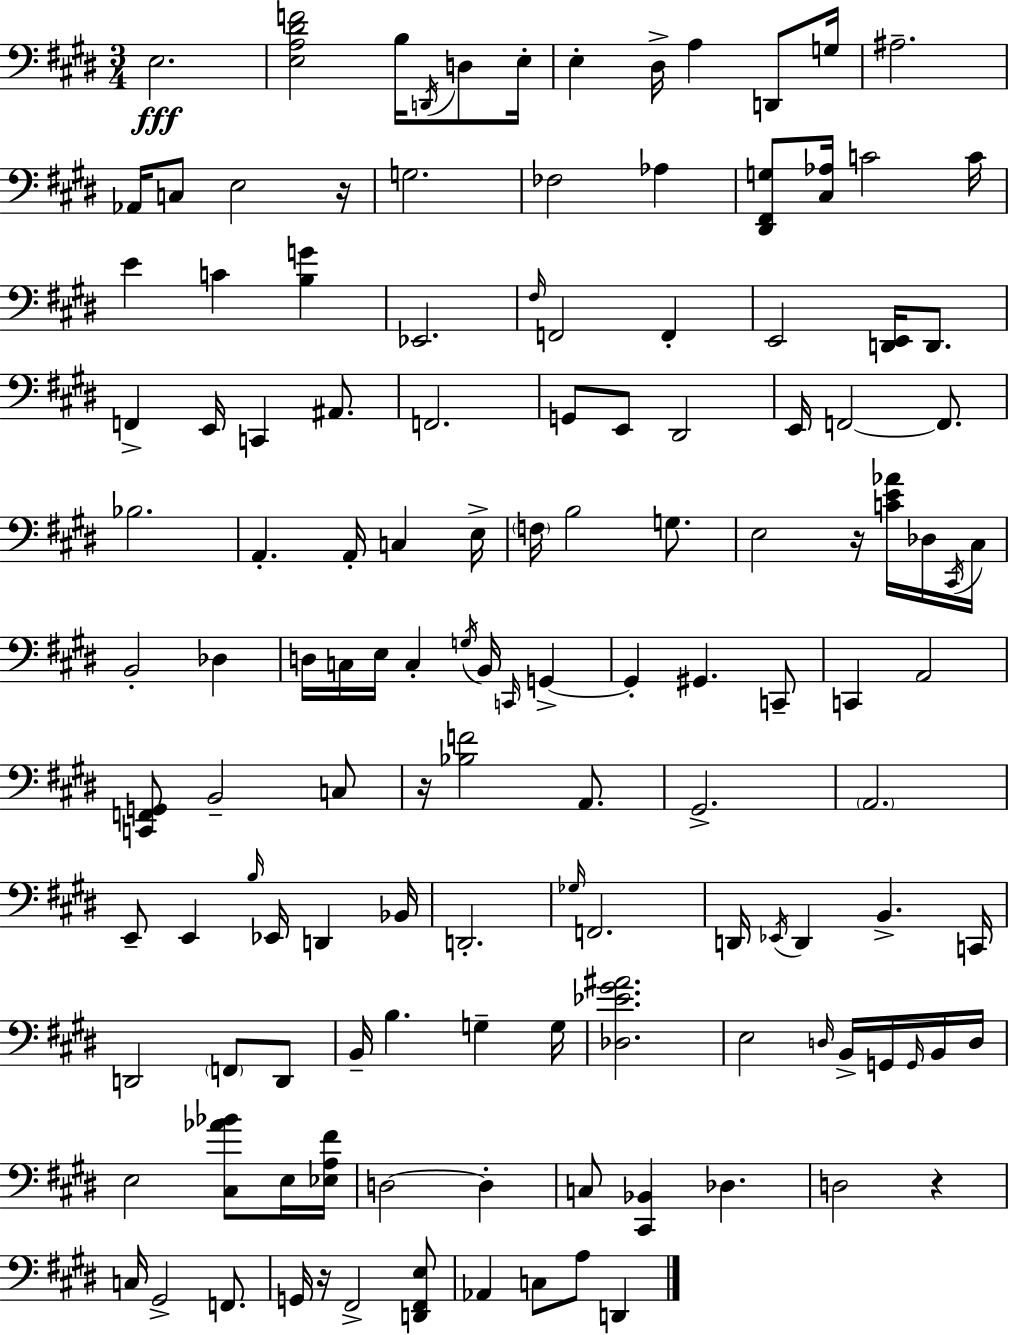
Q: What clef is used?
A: bass